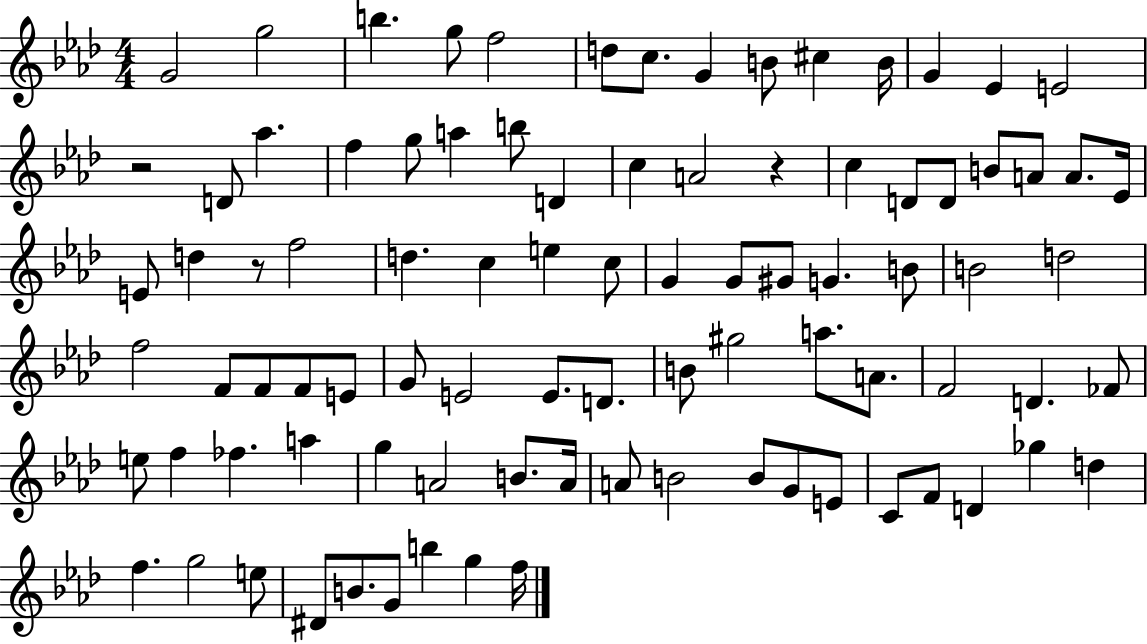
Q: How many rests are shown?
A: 3